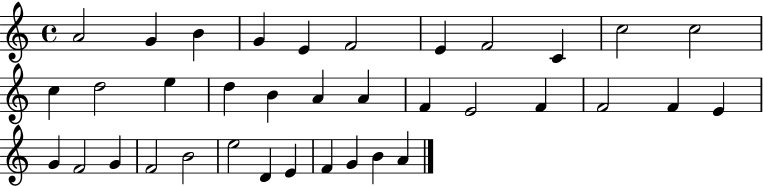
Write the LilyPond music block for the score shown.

{
  \clef treble
  \time 4/4
  \defaultTimeSignature
  \key c \major
  a'2 g'4 b'4 | g'4 e'4 f'2 | e'4 f'2 c'4 | c''2 c''2 | \break c''4 d''2 e''4 | d''4 b'4 a'4 a'4 | f'4 e'2 f'4 | f'2 f'4 e'4 | \break g'4 f'2 g'4 | f'2 b'2 | e''2 d'4 e'4 | f'4 g'4 b'4 a'4 | \break \bar "|."
}